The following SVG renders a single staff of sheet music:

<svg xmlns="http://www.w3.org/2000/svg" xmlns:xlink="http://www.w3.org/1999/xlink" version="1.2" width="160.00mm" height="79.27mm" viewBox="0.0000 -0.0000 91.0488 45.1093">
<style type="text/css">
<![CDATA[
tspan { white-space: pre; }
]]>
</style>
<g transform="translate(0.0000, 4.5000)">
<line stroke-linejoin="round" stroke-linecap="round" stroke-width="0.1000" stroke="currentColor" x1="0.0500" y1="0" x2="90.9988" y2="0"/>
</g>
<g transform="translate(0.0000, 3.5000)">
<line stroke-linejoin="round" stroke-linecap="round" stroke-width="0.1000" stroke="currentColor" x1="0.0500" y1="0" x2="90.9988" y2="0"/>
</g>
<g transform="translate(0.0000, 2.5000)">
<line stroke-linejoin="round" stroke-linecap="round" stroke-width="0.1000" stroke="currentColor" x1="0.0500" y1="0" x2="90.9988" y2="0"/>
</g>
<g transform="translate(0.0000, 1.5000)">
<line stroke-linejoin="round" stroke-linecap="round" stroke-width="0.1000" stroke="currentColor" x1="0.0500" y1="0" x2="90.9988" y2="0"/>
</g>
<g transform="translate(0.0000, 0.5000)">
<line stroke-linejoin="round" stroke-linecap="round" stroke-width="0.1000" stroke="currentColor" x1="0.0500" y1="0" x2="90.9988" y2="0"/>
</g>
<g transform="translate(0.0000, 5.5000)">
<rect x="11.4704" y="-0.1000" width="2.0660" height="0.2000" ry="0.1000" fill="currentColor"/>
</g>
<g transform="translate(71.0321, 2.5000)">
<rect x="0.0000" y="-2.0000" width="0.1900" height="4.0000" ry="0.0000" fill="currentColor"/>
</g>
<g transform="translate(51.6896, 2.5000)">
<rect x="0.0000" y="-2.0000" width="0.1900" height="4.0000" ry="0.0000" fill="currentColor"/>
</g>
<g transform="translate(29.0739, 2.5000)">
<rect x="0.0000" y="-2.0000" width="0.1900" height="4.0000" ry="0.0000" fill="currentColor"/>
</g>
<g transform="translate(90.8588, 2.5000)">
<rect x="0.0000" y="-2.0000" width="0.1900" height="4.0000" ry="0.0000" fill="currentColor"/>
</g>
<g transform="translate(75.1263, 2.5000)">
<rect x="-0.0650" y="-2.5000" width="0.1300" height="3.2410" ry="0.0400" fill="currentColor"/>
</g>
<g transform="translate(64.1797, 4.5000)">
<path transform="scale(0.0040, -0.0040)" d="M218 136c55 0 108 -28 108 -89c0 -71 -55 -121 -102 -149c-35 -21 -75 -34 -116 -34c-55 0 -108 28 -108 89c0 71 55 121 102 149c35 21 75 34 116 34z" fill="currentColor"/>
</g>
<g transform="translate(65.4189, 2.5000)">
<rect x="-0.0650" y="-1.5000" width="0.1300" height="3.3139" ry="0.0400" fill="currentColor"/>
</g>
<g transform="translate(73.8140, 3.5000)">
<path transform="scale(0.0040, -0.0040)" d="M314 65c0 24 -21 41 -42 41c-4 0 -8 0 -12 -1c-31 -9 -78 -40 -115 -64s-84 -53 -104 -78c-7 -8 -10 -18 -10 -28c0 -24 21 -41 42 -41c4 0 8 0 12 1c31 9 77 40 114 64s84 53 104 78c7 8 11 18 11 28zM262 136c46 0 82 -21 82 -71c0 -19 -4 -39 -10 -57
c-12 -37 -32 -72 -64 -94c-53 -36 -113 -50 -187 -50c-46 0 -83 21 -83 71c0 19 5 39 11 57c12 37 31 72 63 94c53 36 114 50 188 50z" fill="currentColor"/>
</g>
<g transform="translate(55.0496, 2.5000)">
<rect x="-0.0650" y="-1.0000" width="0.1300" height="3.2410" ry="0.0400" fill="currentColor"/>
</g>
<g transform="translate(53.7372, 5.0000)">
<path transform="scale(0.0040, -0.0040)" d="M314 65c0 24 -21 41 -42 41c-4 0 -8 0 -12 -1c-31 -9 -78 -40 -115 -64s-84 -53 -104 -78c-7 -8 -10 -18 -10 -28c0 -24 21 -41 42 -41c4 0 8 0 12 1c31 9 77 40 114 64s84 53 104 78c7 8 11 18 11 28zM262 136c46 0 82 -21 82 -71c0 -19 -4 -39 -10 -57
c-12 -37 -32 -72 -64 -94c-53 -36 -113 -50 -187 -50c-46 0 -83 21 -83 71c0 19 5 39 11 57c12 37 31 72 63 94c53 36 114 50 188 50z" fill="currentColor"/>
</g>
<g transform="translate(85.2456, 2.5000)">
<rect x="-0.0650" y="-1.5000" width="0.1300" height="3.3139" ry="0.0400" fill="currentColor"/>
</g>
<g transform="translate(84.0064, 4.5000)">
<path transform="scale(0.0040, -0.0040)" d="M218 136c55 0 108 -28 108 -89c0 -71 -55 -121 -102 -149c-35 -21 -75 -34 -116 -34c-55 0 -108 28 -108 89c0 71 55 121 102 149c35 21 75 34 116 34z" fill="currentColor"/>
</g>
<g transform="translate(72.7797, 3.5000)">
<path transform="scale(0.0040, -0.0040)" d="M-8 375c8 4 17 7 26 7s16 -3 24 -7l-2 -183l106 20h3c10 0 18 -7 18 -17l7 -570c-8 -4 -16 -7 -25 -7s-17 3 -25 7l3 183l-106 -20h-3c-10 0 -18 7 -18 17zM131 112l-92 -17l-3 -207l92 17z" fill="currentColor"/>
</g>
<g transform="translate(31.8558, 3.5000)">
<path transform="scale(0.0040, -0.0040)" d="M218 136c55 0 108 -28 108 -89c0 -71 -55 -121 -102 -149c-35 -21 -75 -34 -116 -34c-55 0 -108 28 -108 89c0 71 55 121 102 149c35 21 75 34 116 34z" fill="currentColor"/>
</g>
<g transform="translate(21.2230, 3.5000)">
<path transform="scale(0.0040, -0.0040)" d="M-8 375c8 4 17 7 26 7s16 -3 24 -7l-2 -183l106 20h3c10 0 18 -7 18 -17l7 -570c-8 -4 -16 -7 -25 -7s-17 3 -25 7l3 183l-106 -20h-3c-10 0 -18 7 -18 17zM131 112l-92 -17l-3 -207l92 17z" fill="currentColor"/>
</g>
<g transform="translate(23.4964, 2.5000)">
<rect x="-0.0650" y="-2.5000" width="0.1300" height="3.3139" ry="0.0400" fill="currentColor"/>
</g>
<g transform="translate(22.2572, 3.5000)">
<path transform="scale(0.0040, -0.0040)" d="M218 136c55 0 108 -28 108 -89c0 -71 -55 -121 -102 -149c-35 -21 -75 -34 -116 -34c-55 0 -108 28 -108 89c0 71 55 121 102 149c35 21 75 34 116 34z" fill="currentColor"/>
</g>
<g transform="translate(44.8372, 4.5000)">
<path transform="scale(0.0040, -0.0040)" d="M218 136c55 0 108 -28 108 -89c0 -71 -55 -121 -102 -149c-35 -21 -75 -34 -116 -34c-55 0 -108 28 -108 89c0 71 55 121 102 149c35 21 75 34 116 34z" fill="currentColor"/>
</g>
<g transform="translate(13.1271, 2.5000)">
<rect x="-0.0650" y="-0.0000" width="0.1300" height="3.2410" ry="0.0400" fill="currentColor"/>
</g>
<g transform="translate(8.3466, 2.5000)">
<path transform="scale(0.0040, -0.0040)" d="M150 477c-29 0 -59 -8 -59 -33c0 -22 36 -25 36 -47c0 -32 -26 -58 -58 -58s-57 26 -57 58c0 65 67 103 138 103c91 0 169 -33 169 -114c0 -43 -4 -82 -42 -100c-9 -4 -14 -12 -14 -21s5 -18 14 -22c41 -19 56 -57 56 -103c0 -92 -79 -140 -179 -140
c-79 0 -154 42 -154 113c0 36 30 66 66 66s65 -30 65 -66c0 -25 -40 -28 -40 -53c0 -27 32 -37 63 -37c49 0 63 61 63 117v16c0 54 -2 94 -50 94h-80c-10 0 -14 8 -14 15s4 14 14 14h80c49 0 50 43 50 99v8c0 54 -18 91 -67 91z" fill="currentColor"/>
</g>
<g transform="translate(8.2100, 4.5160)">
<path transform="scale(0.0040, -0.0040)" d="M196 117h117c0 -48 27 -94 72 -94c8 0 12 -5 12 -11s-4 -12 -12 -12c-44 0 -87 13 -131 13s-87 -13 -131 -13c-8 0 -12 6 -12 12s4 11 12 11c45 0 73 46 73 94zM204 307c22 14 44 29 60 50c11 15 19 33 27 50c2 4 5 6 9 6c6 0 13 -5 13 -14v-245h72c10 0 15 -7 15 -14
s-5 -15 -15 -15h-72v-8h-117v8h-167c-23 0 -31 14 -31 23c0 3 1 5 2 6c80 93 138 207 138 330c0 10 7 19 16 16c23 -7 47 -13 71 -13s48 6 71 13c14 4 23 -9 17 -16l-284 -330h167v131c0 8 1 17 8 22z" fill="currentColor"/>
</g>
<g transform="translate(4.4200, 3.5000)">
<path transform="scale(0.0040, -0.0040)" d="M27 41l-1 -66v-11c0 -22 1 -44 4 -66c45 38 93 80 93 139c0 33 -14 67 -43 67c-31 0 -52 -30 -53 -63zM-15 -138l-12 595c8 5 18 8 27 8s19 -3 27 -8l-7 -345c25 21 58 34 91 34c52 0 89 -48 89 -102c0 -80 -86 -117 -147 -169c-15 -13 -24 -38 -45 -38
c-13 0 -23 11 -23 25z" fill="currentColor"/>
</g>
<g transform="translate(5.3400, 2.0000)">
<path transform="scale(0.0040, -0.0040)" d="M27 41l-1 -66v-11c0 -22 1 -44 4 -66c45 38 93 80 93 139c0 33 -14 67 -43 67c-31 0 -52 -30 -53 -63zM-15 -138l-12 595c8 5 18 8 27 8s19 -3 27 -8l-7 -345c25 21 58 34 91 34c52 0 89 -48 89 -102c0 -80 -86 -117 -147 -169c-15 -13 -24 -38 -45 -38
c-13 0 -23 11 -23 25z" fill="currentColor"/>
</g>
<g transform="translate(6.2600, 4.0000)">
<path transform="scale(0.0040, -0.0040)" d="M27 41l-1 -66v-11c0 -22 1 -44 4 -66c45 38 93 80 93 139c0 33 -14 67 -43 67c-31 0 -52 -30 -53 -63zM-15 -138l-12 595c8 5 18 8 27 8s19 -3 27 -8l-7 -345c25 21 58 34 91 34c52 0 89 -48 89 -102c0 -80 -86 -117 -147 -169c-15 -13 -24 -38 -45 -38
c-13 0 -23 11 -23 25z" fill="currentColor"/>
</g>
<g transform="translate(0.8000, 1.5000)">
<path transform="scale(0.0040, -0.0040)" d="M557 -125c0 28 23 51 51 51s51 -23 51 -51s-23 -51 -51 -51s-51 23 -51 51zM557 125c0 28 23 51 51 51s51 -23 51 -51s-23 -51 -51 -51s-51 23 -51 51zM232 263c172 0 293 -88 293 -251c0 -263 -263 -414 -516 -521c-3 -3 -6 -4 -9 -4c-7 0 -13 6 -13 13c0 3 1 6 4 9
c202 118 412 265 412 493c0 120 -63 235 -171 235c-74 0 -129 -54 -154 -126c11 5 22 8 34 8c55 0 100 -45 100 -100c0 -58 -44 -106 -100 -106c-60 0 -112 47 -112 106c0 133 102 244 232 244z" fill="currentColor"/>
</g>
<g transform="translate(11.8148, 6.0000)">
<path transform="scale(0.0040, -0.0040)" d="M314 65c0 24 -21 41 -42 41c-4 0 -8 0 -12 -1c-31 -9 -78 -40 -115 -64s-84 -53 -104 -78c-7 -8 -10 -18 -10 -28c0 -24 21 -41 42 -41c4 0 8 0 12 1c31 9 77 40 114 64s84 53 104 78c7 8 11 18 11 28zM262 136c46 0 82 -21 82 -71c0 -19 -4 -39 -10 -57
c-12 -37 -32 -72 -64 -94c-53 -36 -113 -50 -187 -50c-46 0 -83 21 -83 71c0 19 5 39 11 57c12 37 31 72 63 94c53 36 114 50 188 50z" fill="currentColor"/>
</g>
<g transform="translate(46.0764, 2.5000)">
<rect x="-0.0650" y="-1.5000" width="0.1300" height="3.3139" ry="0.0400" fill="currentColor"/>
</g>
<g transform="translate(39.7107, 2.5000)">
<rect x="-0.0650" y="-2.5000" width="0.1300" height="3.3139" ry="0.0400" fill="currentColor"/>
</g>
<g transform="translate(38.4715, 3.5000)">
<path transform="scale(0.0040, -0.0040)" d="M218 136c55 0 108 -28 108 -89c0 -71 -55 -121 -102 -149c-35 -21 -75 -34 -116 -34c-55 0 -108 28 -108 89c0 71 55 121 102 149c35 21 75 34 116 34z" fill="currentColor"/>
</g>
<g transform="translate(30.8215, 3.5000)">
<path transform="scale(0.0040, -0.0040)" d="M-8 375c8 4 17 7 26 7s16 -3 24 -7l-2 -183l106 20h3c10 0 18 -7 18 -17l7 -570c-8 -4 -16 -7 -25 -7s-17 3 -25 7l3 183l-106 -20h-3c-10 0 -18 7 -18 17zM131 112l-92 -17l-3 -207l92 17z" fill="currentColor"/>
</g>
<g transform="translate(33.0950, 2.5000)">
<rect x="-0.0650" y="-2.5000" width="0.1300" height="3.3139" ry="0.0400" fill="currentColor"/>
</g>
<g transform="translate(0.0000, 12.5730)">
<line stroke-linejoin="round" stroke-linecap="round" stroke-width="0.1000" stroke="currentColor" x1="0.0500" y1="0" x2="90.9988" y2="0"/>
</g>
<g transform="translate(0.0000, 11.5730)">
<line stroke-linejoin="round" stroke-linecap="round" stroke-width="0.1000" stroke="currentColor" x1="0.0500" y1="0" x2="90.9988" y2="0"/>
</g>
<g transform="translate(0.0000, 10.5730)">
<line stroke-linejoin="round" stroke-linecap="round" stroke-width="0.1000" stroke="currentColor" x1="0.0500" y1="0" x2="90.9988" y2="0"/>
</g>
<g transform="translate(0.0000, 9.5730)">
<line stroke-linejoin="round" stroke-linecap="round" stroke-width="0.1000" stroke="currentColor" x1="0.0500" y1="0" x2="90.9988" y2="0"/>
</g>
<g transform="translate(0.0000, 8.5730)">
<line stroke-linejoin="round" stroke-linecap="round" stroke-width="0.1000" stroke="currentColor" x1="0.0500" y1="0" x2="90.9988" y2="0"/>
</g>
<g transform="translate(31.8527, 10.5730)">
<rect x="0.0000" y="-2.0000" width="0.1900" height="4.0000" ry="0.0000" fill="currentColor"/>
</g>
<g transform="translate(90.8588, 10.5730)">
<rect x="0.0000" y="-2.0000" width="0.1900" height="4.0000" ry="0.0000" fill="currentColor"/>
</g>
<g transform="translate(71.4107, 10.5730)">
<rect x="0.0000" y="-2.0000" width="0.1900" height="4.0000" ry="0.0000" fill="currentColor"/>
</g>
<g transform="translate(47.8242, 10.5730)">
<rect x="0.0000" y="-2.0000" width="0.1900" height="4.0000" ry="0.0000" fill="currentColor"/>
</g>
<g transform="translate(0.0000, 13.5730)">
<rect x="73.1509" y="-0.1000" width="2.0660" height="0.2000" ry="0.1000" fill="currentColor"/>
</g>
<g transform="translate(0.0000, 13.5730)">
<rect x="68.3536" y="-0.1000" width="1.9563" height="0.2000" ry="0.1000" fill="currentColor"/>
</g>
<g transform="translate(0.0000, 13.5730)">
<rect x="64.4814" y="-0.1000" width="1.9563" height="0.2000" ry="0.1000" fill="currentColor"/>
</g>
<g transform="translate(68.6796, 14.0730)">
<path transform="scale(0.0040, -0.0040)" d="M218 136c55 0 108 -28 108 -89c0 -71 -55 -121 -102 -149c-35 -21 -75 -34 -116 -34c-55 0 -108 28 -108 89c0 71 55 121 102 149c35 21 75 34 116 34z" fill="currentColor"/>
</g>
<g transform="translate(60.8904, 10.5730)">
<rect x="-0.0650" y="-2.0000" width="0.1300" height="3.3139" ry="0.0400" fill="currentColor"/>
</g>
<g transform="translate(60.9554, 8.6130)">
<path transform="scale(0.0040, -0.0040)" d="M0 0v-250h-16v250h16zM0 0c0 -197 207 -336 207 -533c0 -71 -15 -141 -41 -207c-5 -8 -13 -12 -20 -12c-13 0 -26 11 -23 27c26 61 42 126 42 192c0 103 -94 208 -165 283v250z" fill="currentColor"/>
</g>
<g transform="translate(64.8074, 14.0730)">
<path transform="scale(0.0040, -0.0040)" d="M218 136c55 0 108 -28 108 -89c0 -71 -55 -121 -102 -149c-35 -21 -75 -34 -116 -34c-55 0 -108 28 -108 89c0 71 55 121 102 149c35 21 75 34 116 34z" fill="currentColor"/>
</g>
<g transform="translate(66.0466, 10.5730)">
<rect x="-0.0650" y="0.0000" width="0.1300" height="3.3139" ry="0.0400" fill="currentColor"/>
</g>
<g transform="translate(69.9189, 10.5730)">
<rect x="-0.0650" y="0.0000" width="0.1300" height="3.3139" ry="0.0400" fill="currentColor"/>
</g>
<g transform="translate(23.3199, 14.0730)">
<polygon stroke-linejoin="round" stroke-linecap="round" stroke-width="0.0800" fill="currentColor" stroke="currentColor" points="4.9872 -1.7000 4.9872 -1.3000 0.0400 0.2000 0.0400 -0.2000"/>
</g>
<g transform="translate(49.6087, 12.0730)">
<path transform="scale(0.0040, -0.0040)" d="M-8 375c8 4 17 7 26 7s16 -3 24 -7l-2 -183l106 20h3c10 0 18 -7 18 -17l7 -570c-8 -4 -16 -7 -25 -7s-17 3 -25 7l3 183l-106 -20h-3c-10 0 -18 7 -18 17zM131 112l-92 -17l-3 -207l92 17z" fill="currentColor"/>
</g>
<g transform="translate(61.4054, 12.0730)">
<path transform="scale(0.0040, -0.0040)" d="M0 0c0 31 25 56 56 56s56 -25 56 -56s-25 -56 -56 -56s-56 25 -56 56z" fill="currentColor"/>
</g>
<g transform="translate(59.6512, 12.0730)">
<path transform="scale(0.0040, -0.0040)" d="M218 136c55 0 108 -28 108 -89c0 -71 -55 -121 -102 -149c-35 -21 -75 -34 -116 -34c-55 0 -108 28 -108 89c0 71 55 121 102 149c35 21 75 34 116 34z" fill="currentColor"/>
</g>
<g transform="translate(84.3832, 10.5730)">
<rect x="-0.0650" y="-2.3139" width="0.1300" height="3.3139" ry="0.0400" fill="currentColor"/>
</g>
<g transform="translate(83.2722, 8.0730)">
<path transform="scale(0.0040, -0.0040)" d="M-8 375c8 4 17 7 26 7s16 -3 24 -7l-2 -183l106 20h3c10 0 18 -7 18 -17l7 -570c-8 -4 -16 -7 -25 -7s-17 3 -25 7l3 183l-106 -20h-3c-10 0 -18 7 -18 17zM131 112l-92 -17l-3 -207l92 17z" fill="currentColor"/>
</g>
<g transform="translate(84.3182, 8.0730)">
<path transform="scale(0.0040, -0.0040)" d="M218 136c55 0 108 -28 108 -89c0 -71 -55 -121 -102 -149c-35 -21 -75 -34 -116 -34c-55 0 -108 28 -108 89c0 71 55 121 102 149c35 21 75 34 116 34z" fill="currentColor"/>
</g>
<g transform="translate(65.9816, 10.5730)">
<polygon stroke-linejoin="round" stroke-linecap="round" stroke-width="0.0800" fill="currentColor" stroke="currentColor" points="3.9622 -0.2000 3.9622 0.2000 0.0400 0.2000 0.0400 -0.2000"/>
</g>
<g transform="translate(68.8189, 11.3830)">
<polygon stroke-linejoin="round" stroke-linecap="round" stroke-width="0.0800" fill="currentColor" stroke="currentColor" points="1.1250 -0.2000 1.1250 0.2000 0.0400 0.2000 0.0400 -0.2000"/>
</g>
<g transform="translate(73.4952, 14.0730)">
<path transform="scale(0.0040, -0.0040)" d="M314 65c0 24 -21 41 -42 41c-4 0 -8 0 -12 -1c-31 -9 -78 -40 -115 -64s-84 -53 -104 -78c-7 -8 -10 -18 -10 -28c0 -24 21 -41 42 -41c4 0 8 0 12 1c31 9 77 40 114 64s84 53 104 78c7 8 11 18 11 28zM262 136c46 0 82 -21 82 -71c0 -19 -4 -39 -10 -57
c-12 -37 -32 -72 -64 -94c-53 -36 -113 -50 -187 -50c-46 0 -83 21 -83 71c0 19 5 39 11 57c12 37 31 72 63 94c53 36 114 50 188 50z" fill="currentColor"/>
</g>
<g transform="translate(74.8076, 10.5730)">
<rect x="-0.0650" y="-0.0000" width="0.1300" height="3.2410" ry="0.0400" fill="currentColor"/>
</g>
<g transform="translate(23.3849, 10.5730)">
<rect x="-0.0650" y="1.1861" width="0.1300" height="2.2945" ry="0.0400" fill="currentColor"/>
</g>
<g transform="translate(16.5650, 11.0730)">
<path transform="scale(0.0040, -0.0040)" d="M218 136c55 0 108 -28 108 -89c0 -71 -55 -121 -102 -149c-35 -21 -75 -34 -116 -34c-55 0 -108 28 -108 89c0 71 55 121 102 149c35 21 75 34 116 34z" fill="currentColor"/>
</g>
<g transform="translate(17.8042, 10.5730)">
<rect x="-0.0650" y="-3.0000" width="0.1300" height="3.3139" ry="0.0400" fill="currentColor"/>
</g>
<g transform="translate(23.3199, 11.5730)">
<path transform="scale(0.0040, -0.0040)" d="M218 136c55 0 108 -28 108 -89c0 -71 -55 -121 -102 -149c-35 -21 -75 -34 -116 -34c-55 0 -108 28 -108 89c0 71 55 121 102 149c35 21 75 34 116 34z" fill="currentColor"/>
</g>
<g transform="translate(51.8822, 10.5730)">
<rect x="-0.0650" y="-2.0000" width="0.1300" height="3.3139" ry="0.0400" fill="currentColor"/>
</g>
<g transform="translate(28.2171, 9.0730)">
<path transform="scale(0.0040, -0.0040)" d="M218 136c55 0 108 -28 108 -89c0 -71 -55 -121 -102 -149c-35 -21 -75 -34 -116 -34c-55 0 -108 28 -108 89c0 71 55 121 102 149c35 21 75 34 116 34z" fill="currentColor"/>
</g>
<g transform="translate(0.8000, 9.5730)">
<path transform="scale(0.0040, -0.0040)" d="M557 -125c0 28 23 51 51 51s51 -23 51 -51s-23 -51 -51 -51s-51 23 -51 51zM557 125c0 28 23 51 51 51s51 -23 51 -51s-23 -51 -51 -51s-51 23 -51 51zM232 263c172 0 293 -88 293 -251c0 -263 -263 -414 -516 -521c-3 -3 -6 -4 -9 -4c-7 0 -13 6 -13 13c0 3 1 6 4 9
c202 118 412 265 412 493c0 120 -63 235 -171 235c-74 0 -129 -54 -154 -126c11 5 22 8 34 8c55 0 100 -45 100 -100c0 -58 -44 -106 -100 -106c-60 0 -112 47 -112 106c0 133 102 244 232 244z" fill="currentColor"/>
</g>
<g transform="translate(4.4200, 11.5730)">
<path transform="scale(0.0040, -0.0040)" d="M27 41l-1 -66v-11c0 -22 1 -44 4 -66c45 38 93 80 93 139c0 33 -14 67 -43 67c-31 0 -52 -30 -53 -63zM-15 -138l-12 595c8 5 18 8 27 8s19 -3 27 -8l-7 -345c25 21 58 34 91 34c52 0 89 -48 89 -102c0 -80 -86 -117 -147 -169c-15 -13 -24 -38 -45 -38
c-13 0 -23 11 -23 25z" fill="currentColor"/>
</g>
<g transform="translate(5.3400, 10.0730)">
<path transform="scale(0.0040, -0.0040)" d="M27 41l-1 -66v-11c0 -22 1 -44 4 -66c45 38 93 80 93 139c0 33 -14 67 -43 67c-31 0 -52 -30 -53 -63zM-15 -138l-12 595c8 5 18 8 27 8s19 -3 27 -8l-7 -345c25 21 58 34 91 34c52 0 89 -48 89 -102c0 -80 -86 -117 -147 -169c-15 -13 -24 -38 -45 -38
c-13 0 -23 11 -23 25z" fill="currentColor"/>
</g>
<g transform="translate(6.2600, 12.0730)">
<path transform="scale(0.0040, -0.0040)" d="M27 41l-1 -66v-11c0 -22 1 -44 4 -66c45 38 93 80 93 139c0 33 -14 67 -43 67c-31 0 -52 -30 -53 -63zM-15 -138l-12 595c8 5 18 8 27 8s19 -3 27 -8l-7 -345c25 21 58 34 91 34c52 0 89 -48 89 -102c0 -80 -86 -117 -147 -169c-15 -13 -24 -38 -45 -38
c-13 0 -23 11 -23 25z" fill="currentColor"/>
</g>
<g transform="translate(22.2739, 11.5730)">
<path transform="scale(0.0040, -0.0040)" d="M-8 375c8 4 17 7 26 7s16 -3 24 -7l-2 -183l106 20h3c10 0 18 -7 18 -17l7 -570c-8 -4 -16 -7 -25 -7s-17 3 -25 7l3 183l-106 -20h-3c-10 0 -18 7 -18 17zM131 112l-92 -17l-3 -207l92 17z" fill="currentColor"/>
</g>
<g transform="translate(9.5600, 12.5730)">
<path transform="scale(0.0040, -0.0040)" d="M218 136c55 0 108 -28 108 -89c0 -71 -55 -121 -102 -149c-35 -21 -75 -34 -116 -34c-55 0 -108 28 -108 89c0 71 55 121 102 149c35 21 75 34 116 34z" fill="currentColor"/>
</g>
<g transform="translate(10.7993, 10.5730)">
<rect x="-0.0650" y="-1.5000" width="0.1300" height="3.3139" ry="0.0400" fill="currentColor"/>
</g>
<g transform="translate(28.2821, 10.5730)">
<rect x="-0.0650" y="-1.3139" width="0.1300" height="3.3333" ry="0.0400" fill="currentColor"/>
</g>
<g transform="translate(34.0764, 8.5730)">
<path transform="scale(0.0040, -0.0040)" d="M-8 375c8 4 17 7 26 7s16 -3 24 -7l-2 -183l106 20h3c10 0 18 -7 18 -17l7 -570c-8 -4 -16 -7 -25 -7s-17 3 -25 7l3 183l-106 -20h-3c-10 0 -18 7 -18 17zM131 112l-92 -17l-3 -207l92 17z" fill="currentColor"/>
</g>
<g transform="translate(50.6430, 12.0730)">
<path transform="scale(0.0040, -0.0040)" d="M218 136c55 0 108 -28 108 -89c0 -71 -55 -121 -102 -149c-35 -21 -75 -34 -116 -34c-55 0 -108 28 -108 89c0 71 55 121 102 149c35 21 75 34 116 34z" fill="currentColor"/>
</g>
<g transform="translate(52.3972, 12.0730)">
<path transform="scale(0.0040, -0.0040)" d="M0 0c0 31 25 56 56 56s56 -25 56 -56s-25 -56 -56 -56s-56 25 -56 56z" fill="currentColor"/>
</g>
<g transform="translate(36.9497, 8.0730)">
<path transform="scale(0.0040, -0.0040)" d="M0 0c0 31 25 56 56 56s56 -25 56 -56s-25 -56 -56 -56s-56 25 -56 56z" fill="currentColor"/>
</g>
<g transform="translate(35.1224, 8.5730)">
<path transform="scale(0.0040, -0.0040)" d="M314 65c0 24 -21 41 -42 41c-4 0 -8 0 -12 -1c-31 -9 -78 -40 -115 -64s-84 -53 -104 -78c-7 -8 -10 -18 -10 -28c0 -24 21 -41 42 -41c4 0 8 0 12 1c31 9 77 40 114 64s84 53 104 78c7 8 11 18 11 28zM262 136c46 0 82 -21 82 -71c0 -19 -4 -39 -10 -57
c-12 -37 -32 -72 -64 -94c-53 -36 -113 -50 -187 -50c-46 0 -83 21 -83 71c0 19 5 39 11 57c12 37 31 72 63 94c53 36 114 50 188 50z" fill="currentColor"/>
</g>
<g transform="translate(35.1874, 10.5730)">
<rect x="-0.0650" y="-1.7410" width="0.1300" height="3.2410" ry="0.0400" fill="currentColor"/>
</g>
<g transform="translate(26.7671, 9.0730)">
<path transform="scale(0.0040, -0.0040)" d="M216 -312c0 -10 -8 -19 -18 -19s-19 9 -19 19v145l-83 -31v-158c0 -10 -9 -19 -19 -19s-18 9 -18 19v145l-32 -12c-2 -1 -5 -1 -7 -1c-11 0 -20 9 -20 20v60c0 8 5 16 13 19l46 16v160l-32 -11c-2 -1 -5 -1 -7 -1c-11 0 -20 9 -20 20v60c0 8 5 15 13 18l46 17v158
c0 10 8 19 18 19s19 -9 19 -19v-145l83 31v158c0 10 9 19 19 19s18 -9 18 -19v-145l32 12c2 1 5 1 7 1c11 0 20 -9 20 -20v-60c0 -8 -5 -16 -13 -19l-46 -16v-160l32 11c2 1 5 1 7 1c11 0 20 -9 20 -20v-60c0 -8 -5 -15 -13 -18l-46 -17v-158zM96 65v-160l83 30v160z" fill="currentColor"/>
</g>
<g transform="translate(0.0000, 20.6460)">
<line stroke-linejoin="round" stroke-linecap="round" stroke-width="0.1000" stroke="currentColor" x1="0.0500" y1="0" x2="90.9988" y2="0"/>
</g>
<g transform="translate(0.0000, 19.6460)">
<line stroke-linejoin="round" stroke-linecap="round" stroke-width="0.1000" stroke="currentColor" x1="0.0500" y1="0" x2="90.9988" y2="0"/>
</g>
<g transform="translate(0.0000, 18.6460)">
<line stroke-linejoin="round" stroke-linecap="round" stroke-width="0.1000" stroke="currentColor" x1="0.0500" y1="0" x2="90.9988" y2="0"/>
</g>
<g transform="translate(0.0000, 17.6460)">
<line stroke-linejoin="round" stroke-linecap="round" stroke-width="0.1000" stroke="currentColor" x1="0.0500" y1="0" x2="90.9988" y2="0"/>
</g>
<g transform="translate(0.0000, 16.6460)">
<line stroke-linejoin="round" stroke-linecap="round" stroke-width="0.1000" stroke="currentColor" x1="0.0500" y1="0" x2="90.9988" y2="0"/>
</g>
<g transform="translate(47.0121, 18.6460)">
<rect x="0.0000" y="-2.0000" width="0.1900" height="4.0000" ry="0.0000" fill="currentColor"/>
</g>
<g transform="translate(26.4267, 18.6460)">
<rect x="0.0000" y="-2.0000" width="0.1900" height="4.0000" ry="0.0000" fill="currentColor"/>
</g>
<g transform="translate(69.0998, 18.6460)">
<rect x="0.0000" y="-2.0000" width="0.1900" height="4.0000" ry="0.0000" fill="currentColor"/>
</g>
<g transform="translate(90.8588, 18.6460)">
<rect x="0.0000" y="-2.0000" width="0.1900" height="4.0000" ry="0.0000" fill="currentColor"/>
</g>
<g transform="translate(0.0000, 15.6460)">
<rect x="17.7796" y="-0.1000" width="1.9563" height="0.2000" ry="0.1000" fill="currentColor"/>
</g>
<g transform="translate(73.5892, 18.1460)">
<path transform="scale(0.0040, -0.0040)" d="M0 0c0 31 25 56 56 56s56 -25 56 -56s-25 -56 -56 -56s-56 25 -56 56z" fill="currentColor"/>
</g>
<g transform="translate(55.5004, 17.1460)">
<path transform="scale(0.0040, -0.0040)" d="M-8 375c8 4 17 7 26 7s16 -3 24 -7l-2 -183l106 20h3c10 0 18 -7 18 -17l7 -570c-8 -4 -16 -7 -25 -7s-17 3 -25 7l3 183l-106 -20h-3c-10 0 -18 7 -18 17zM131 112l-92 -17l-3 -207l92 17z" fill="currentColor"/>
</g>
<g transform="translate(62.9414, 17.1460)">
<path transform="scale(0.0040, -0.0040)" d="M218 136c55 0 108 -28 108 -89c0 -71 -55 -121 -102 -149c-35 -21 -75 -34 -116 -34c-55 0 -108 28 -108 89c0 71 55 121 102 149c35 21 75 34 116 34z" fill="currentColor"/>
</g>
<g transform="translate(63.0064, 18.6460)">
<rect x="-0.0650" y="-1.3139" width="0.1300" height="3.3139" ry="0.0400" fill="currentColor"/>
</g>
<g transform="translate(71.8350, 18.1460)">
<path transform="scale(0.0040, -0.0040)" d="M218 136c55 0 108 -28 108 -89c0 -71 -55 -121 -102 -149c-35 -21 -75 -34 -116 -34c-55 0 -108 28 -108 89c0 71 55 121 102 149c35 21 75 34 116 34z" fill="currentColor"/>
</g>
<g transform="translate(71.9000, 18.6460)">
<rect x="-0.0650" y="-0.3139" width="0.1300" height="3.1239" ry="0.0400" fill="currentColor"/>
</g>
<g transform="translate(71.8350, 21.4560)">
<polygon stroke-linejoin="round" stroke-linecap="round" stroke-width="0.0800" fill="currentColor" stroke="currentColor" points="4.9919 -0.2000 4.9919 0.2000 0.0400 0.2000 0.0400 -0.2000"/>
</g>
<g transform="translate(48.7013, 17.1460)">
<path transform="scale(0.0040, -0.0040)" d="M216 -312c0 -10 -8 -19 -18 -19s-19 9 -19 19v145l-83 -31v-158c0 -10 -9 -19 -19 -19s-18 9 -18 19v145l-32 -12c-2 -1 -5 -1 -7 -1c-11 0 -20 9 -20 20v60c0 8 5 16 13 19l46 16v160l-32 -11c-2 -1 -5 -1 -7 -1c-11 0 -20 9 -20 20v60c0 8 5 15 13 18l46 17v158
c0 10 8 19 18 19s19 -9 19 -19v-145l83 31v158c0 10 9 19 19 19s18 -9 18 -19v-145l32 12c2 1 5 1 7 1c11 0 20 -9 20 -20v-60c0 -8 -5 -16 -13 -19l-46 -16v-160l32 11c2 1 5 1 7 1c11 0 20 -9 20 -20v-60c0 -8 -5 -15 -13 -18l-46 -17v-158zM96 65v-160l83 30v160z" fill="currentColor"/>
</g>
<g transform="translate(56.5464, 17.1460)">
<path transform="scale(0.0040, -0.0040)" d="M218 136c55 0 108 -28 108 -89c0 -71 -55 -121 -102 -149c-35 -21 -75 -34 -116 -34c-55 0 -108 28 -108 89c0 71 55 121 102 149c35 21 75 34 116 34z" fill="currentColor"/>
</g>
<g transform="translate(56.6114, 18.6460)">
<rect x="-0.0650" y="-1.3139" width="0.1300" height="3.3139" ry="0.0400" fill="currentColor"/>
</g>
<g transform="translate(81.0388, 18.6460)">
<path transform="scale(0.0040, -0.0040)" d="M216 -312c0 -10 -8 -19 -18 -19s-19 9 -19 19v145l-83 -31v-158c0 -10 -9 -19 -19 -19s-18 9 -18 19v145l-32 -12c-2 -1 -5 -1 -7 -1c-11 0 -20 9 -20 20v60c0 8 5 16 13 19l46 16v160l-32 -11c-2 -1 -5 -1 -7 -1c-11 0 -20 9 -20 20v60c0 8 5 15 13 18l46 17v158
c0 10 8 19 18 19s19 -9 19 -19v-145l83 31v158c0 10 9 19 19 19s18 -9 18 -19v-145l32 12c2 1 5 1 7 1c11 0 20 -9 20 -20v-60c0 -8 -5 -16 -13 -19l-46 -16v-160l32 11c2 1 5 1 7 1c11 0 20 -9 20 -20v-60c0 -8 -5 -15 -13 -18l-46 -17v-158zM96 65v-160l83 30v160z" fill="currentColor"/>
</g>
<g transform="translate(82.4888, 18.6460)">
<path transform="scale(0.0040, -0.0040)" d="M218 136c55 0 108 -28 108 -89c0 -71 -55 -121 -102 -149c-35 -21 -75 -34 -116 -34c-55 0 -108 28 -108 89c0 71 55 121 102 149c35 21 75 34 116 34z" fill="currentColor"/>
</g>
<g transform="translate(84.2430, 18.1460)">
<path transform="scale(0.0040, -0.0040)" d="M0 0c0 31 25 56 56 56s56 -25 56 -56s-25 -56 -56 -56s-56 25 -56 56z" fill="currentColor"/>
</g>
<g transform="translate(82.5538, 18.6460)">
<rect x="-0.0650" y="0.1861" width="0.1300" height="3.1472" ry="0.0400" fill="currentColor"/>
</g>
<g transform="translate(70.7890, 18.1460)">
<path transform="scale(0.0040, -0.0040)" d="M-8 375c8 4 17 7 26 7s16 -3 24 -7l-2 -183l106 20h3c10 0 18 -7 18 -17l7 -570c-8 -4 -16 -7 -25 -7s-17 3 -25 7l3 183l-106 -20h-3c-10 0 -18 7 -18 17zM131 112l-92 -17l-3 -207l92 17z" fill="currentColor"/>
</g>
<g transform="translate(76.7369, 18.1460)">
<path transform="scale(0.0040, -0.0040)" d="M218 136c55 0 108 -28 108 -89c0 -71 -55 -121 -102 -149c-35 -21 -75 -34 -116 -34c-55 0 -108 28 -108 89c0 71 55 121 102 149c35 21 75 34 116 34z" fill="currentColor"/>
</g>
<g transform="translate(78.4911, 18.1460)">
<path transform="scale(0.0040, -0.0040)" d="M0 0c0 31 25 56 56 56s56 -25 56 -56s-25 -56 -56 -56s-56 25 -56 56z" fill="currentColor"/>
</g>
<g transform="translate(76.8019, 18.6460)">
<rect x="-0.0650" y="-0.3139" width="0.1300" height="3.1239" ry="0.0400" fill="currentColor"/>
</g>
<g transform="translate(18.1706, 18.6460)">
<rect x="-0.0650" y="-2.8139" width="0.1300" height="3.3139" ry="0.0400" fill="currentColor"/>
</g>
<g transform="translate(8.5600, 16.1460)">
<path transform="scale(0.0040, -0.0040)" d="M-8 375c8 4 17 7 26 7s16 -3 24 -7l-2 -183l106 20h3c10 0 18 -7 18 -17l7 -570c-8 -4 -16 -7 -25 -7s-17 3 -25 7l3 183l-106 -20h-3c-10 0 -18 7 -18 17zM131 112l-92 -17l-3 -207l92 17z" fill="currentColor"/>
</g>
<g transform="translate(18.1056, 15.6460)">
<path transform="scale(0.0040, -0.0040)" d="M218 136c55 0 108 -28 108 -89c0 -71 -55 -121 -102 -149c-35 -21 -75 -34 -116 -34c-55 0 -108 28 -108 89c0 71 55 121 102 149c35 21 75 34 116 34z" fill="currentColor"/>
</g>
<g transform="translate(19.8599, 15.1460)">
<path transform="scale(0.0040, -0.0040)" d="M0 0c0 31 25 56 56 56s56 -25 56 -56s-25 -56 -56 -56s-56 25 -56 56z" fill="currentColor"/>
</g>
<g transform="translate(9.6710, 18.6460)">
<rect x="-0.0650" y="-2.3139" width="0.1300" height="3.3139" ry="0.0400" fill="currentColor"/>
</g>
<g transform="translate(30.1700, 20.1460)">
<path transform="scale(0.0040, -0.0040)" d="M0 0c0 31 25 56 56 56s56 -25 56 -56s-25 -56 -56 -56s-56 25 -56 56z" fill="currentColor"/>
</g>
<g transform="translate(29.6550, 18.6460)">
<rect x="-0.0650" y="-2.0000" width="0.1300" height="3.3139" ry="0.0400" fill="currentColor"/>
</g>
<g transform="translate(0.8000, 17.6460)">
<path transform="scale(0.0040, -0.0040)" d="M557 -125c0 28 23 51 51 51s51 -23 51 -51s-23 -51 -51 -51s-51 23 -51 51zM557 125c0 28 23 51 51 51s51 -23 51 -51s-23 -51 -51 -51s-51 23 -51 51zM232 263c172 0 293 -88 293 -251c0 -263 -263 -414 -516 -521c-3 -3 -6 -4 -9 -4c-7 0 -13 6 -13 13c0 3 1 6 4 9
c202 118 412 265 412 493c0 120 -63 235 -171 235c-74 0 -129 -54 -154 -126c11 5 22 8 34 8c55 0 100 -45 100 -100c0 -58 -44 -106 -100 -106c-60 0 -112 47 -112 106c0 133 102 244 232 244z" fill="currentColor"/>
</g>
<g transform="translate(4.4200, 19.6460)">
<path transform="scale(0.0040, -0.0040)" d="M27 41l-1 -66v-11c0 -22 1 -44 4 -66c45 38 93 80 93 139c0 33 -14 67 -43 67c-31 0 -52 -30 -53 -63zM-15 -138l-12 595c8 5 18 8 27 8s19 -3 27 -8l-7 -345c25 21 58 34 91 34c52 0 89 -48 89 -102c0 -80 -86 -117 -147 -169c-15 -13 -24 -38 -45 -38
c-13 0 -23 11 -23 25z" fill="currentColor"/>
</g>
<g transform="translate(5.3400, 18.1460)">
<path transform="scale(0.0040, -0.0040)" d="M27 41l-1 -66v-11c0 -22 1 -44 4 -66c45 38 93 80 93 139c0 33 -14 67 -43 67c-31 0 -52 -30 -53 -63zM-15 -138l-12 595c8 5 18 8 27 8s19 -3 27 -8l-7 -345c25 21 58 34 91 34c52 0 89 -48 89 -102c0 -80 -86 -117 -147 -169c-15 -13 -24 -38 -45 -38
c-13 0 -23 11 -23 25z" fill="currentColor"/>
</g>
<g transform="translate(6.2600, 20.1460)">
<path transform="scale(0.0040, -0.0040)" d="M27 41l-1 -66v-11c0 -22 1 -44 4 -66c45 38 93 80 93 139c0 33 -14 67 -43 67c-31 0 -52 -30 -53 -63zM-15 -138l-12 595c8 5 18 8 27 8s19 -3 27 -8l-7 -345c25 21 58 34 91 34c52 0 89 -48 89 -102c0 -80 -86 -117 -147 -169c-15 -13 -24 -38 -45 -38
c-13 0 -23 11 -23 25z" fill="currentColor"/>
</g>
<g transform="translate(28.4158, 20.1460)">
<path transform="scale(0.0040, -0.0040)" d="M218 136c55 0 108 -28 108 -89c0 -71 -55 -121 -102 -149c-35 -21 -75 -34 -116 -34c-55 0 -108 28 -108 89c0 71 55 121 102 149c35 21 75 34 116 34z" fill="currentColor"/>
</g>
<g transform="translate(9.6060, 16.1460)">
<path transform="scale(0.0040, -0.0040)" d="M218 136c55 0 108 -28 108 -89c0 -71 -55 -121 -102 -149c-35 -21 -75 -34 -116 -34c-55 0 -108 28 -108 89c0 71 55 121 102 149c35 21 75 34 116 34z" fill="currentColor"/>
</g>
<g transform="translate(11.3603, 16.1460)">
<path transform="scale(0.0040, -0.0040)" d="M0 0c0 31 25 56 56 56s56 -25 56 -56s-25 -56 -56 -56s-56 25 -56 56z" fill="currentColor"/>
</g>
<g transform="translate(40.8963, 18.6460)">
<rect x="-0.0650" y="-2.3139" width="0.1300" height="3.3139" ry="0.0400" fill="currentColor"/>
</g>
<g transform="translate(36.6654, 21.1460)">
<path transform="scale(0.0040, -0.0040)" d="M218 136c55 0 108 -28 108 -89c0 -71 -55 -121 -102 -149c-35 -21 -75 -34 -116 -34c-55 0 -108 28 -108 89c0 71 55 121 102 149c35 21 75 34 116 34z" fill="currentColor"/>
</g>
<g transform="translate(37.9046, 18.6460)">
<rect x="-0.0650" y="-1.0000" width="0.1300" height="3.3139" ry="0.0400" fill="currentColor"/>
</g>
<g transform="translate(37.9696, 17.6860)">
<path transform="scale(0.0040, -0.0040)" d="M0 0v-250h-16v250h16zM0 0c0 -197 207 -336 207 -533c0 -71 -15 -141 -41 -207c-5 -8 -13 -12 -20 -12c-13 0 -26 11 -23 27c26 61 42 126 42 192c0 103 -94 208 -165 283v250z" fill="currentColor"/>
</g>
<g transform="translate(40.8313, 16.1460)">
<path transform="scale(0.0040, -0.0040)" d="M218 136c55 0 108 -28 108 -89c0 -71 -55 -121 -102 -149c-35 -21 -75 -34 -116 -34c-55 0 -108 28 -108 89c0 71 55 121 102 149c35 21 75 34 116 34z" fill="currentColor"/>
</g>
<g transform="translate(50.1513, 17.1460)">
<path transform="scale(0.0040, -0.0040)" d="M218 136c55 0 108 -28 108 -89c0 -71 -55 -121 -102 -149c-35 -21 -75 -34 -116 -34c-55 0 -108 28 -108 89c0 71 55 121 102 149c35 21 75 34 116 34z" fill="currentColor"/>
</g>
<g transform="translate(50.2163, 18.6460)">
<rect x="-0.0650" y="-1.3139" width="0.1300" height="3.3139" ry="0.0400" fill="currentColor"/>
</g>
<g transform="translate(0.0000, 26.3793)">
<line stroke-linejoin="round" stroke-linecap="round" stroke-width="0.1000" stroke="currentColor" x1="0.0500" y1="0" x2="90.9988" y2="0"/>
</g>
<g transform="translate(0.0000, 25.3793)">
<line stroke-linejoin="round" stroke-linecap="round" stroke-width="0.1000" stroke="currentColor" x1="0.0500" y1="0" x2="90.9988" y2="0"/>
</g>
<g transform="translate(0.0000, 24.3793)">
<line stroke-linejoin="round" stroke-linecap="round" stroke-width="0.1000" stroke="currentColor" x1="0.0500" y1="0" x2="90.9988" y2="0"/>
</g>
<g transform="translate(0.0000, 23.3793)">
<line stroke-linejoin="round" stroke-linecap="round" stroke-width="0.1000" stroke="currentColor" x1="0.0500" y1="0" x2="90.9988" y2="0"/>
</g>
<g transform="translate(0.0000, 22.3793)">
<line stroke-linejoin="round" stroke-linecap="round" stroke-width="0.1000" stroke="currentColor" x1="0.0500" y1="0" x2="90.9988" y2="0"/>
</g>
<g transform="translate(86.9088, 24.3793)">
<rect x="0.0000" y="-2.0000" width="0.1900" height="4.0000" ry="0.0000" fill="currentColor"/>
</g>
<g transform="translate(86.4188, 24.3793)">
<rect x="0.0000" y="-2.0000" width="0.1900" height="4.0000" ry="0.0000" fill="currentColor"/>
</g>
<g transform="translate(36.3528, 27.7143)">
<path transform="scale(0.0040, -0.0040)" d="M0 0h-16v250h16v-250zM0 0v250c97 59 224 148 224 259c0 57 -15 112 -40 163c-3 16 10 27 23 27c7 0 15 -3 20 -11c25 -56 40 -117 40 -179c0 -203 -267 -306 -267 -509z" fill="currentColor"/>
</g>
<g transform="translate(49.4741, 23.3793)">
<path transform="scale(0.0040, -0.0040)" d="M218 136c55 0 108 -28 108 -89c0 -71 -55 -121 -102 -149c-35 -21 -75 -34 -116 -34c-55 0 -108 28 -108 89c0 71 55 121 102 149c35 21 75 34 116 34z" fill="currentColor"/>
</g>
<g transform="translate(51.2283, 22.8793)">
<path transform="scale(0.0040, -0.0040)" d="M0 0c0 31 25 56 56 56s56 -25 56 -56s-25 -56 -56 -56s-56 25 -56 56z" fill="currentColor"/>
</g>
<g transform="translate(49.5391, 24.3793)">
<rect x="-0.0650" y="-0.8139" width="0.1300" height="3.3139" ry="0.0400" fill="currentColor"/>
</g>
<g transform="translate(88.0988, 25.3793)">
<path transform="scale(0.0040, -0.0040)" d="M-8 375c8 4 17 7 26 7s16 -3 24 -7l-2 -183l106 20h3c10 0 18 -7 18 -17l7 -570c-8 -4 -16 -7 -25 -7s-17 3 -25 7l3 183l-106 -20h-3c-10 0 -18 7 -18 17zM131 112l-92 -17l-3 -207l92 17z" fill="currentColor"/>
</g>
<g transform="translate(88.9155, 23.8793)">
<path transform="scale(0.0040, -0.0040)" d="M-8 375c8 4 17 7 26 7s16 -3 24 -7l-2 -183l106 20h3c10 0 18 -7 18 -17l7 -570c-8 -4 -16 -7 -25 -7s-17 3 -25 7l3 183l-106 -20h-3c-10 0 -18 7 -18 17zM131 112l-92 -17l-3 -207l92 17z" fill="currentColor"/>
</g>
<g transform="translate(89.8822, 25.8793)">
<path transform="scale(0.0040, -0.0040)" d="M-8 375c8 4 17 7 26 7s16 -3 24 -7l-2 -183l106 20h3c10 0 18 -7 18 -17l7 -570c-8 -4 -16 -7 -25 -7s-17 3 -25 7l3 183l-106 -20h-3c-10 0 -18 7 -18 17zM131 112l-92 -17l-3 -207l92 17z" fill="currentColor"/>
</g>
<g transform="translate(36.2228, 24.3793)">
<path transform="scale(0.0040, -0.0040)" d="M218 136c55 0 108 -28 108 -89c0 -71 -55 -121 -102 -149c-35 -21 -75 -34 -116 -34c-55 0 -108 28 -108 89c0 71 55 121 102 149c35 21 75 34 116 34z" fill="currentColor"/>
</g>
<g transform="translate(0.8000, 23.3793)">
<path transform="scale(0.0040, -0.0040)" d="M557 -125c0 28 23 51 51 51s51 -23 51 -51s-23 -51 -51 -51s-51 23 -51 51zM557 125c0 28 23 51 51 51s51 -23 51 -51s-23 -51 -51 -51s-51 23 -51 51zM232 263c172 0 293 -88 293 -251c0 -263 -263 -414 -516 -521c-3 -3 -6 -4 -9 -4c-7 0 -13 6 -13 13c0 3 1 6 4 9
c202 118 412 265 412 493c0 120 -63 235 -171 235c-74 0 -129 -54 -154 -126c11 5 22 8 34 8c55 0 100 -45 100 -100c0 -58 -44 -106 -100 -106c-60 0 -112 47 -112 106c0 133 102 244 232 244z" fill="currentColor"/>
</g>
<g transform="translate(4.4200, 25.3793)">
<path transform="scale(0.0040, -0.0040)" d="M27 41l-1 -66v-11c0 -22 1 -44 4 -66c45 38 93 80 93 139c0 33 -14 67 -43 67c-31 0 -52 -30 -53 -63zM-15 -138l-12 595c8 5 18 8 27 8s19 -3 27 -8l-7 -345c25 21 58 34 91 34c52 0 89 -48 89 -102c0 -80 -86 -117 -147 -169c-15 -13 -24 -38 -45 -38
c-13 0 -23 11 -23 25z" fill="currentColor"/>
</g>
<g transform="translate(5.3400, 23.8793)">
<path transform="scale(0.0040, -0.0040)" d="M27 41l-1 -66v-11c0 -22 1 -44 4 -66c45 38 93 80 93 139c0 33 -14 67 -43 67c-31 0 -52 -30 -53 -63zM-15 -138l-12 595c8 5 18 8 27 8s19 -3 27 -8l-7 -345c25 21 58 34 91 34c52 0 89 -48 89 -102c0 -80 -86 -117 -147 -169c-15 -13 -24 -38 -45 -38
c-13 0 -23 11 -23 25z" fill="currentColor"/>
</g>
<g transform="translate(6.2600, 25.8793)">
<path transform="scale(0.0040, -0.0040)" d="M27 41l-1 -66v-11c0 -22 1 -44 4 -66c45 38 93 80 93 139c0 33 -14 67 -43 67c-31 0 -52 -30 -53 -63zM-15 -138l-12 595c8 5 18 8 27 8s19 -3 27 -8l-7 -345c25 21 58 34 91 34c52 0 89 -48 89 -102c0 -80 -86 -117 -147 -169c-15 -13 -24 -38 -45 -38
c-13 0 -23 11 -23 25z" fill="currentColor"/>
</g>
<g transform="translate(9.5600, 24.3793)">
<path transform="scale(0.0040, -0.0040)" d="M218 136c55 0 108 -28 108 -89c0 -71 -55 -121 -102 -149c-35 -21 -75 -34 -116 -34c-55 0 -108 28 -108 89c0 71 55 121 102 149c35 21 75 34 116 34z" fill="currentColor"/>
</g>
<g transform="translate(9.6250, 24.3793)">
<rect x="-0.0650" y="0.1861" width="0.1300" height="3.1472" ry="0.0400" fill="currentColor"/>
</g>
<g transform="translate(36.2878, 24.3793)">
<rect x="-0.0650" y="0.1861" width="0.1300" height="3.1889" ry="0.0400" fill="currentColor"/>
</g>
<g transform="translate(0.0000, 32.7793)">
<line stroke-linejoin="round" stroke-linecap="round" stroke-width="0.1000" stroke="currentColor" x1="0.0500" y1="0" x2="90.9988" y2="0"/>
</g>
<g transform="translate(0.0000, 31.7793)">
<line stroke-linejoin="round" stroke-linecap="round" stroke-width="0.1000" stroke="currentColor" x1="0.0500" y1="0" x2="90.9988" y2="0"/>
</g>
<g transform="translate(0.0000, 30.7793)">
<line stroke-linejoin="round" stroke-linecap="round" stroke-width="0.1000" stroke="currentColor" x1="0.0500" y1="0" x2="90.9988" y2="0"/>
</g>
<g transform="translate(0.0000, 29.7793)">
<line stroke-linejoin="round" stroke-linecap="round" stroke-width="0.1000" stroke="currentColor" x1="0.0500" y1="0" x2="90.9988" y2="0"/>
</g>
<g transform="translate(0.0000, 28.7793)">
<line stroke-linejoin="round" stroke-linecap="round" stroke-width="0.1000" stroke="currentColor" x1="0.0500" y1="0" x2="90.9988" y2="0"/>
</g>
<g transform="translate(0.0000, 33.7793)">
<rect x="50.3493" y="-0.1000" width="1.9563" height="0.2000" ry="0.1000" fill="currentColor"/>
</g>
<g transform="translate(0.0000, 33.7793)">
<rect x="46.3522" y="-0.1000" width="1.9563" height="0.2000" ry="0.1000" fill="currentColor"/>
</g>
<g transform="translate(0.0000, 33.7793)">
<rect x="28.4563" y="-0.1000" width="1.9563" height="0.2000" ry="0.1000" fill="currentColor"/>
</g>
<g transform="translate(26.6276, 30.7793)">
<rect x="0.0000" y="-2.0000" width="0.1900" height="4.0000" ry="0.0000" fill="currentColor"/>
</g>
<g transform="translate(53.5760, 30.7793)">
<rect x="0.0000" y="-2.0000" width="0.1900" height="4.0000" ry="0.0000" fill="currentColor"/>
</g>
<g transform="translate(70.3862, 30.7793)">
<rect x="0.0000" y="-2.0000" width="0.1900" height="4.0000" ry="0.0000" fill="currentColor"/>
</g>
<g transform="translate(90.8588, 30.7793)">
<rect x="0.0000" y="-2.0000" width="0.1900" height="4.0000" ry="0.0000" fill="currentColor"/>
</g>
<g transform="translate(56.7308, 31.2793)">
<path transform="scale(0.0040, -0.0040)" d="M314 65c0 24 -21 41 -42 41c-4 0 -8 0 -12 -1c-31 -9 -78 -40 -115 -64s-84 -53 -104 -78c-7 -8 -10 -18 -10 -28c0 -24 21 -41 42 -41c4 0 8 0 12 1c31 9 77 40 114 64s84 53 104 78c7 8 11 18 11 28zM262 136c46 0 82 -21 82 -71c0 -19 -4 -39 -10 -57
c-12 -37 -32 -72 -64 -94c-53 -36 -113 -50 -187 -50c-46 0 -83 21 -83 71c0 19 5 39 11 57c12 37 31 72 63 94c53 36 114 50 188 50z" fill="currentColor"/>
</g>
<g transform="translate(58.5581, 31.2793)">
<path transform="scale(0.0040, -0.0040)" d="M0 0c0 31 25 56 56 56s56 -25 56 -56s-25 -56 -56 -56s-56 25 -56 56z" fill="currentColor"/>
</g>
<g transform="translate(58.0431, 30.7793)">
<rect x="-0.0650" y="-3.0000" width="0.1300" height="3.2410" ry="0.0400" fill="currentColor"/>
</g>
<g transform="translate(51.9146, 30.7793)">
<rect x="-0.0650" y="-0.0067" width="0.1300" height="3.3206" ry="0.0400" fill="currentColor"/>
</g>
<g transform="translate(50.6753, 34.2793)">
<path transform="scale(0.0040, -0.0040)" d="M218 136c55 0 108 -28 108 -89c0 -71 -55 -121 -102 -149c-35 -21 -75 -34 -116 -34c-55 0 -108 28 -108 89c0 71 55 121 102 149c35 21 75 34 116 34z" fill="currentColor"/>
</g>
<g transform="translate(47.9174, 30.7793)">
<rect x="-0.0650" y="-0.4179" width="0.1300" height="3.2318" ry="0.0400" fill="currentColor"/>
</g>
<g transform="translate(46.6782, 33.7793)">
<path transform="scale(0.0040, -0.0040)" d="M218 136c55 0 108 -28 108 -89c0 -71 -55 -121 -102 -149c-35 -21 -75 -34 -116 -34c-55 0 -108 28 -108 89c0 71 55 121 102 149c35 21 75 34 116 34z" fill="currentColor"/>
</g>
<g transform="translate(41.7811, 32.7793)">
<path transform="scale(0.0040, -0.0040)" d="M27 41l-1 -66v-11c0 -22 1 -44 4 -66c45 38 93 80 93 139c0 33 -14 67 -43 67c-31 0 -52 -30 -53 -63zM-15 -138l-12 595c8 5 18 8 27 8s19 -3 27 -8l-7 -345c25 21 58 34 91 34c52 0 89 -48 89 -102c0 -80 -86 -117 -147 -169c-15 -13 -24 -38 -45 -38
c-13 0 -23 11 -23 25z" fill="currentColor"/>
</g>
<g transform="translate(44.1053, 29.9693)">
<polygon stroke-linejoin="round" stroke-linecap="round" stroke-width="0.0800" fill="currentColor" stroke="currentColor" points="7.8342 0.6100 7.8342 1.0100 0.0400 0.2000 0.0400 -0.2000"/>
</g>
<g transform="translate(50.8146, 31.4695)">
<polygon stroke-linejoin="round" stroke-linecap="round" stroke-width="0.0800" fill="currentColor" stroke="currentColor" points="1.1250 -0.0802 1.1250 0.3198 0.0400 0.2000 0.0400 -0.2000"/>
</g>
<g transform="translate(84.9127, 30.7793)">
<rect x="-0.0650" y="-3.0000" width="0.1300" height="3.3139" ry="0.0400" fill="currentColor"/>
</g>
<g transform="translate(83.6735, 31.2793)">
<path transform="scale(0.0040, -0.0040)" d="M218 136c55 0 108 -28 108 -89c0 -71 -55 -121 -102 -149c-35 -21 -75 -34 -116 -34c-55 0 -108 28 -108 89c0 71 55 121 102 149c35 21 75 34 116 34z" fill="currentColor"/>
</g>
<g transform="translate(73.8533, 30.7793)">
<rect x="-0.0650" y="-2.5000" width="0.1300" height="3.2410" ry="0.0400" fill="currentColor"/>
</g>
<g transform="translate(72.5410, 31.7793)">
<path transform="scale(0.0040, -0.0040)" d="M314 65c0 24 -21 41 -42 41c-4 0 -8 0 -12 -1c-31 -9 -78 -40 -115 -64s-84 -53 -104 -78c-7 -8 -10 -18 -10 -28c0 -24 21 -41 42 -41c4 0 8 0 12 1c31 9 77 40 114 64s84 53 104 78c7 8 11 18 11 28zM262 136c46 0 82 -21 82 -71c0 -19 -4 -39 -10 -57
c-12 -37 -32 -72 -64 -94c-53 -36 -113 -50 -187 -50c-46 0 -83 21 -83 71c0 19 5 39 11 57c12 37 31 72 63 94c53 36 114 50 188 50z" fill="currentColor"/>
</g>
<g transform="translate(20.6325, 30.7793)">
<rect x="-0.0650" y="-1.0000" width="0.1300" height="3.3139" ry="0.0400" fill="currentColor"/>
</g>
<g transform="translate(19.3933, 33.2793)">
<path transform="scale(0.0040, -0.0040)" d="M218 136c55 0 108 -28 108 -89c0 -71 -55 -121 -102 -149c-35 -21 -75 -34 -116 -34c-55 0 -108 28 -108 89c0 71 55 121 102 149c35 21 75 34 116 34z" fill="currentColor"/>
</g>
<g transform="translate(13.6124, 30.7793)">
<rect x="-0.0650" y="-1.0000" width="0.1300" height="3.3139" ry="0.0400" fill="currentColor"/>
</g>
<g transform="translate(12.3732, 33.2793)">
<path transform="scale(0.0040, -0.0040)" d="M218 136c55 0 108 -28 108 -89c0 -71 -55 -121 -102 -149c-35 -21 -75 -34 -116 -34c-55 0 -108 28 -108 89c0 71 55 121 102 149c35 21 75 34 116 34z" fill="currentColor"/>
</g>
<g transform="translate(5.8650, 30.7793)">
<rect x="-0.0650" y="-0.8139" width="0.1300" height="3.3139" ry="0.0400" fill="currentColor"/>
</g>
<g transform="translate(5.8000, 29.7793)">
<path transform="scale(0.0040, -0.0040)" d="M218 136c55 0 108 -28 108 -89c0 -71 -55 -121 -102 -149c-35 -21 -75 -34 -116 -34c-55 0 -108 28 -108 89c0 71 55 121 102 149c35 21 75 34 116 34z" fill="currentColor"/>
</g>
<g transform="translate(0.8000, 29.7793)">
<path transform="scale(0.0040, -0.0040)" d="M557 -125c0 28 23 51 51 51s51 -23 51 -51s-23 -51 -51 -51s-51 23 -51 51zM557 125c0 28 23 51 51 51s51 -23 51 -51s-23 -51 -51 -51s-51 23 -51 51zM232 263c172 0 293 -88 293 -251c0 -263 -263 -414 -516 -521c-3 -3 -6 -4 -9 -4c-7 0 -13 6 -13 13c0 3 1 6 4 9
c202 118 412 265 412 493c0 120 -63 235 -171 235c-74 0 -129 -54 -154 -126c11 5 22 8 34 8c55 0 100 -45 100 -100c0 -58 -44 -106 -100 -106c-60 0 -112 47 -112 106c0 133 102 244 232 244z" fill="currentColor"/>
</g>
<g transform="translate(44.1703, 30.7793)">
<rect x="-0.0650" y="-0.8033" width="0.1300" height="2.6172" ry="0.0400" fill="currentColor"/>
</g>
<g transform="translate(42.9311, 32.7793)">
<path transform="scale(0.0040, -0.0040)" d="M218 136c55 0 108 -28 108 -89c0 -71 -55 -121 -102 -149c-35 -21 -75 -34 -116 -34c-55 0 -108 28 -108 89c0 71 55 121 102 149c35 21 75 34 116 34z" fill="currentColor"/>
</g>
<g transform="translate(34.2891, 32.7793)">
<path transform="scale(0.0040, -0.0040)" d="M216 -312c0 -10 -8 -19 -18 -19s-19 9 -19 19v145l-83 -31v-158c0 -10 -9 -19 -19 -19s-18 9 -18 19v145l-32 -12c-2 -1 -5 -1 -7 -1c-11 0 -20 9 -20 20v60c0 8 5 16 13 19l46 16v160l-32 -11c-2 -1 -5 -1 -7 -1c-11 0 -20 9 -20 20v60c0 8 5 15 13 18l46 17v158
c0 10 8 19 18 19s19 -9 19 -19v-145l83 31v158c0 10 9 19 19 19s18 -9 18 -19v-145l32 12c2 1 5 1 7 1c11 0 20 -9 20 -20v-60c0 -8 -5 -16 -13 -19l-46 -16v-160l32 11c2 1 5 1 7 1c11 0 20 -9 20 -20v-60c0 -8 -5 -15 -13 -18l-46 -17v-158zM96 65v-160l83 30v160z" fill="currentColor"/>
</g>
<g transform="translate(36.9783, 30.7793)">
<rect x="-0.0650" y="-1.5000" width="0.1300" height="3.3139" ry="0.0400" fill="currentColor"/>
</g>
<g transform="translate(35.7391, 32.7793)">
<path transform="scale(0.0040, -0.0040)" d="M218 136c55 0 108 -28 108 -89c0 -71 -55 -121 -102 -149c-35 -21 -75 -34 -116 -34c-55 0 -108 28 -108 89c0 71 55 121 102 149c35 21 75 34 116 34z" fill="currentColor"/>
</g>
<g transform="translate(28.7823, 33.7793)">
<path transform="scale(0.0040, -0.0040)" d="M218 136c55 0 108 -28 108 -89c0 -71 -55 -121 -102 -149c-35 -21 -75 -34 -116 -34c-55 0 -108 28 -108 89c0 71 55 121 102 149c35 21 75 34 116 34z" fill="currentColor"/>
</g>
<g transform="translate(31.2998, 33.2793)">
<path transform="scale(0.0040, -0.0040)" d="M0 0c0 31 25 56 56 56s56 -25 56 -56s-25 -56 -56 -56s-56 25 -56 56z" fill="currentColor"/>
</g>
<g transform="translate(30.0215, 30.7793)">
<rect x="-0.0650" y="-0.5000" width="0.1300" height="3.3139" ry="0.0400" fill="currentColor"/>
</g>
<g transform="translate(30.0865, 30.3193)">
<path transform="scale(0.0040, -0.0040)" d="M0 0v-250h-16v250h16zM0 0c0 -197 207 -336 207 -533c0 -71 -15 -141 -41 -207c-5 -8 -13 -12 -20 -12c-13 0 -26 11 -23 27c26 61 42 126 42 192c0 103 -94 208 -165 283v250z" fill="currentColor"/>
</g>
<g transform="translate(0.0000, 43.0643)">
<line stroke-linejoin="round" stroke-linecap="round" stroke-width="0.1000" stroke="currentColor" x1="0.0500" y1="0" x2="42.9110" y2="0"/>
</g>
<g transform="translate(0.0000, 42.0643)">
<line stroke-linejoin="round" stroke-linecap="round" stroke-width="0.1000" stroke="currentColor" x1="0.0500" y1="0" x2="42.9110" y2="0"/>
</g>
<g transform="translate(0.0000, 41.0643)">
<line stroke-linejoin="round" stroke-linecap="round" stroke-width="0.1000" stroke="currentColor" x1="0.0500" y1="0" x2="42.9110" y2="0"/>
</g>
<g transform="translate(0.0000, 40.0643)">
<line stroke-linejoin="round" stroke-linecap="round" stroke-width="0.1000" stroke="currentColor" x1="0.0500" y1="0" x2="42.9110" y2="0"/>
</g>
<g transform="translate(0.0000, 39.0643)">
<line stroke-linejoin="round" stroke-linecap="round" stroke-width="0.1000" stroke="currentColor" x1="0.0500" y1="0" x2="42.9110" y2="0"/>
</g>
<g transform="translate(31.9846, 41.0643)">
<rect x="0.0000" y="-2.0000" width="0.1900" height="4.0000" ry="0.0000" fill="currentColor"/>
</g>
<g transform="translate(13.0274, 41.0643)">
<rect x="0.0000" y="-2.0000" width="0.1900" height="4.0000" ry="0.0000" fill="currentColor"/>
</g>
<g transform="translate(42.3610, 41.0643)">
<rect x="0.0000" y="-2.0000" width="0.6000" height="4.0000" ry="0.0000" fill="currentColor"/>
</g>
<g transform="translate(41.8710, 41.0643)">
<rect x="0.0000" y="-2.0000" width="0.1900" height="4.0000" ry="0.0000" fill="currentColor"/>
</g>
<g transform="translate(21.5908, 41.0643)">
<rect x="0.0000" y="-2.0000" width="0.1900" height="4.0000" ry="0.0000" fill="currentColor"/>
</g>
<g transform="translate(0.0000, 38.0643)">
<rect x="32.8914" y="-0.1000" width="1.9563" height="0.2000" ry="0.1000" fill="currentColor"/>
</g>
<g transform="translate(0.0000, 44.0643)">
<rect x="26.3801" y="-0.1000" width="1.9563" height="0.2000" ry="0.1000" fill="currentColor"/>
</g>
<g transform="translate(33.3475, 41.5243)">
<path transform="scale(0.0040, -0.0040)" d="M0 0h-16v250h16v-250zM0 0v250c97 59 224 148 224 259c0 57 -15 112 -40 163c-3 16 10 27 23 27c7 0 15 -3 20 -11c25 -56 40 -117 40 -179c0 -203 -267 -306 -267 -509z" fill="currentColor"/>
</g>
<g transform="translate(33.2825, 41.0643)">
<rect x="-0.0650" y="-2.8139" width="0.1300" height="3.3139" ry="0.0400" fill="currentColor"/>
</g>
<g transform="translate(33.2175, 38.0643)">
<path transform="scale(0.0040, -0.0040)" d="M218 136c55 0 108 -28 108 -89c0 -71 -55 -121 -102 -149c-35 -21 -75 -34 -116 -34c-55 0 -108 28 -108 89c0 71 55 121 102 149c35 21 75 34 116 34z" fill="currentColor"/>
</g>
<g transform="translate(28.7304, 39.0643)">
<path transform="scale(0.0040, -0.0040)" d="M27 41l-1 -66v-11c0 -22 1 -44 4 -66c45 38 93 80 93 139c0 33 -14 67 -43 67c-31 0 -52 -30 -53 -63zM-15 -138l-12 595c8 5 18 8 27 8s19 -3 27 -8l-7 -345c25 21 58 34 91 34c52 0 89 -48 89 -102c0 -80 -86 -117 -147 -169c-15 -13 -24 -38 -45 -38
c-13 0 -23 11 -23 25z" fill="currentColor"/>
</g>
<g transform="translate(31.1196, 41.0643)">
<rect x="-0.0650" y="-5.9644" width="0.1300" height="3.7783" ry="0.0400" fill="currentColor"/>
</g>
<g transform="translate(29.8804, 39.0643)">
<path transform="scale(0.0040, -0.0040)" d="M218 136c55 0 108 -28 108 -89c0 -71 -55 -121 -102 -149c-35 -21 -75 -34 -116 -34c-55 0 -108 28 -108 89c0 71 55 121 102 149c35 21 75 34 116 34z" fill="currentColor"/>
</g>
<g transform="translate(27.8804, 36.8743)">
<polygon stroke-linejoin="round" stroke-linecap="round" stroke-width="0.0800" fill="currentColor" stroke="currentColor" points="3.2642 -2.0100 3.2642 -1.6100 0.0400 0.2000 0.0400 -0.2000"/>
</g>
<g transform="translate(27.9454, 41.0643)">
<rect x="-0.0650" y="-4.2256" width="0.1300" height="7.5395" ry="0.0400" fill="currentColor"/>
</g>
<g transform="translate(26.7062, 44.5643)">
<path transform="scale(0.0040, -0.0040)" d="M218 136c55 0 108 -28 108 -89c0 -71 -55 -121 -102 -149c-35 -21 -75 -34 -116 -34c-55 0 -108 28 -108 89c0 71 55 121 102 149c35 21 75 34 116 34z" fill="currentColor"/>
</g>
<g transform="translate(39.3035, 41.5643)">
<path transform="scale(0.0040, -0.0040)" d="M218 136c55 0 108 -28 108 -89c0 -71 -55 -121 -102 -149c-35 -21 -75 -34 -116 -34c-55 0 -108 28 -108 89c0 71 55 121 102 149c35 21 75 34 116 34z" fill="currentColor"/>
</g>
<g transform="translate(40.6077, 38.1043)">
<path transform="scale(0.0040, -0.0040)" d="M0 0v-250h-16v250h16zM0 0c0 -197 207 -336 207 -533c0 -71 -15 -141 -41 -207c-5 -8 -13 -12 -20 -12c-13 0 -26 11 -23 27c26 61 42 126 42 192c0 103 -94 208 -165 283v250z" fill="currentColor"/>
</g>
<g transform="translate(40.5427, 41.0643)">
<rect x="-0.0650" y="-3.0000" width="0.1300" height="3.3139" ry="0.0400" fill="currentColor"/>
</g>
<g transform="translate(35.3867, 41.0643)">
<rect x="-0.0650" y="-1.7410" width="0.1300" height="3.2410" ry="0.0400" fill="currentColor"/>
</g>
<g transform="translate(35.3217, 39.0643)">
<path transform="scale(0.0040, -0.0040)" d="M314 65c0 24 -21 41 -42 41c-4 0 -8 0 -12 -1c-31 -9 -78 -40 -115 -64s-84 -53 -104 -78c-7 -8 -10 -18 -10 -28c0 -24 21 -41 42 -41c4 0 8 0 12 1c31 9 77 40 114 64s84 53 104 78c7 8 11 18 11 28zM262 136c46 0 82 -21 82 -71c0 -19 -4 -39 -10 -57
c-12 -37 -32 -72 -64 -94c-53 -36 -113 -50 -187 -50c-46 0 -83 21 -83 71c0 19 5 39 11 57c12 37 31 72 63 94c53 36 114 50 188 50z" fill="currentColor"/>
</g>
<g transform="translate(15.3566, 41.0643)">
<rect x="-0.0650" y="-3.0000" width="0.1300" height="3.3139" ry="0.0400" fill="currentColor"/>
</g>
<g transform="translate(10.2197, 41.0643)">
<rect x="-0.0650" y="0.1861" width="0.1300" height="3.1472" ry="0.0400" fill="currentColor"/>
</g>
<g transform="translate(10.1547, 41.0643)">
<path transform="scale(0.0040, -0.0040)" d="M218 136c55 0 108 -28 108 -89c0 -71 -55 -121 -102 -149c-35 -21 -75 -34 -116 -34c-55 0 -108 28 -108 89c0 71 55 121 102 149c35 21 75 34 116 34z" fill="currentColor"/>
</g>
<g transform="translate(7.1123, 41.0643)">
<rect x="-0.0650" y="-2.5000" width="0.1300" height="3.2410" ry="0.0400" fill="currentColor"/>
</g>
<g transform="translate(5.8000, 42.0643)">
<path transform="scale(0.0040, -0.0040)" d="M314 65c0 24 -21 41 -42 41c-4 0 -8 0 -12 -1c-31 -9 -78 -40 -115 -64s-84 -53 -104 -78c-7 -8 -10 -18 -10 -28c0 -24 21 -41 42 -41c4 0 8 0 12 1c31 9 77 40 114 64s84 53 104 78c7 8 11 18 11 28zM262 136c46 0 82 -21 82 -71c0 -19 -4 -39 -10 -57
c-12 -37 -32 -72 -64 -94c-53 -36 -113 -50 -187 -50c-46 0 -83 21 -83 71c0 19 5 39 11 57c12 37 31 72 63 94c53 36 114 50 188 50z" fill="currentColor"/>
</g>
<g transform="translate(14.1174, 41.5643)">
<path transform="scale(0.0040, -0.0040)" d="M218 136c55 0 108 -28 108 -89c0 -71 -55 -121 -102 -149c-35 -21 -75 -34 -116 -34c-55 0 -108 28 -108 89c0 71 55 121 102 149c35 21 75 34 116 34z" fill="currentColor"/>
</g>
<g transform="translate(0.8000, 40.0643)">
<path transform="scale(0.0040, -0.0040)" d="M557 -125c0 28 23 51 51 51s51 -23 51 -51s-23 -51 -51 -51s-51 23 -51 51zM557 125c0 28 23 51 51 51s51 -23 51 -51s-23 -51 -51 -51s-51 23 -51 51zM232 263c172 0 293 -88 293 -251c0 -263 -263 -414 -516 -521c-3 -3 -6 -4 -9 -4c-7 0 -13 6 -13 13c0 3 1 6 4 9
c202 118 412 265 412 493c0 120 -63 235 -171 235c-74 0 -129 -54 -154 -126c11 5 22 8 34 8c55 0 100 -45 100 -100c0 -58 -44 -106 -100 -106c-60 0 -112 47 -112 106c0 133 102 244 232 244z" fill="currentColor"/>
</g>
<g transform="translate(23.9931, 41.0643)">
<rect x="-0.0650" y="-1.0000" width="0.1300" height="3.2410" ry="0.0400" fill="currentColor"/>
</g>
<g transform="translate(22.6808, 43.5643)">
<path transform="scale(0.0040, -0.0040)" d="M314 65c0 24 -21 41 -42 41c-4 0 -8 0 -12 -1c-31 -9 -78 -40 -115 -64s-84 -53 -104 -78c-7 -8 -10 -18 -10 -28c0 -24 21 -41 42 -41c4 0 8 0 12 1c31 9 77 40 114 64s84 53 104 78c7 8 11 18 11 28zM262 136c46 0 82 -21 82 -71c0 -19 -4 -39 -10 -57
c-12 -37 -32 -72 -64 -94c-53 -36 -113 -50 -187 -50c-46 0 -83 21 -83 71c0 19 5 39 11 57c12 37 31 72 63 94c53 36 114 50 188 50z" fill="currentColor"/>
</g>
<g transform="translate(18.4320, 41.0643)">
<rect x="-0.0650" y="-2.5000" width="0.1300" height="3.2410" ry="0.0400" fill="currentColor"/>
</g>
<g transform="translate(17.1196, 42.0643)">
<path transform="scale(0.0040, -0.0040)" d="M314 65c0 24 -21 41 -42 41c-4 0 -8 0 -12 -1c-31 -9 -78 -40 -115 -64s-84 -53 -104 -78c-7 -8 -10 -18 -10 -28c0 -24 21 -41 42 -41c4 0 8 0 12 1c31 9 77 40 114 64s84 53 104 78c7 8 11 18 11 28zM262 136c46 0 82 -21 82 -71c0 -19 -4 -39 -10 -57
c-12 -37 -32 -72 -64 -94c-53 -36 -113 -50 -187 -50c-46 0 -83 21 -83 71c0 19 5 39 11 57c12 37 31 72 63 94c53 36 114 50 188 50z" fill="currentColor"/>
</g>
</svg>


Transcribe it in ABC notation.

X:1
T:
M:3/4
L:1/8
K:Eb clef=bass
D,,4 =B,,2 | =B,,2 =B,,2 G,,2 | F,,4 G,,2 | =B,,4 G,,2 |
G,,2 C,2 =B,, ^G, | =A,6 | =A,,3 =A,,3/2 D,, D,,/2 | D,,4 =B,2 |
=B,3 C3 | A,,3 F,, B,2 | ^G,2 =G,2 =G,2 | =E,3/2 =E,3/2 ^D,3 |
D,2 D, F,3 ||
K:C clef=bass
F,2 F,,2 F,,2 | E,,3/2 ^G,,2 _G,, E,, D,,/2 | C,6 | B,,4 C,2 |
B,,4 D,2 | C,2 B,,4 | F,,4 D,, _A, | C A,4 C, |]